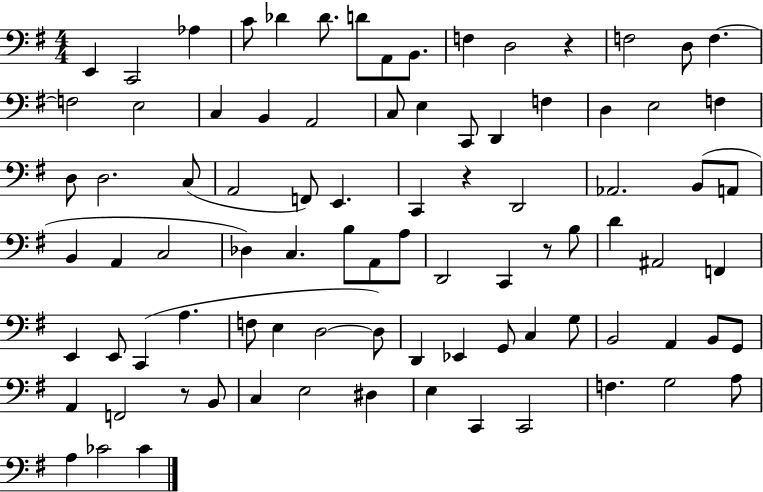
E2/q C2/h Ab3/q C4/e Db4/q Db4/e. D4/e A2/e B2/e. F3/q D3/h R/q F3/h D3/e F3/q. F3/h E3/h C3/q B2/q A2/h C3/e E3/q C2/e D2/q F3/q D3/q E3/h F3/q D3/e D3/h. C3/e A2/h F2/e E2/q. C2/q R/q D2/h Ab2/h. B2/e A2/e B2/q A2/q C3/h Db3/q C3/q. B3/e A2/e A3/e D2/h C2/q R/e B3/e D4/q A#2/h F2/q E2/q E2/e C2/q A3/q. F3/e E3/q D3/h D3/e D2/q Eb2/q G2/e C3/q G3/e B2/h A2/q B2/e G2/e A2/q F2/h R/e B2/e C3/q E3/h D#3/q E3/q C2/q C2/h F3/q. G3/h A3/e A3/q Cb4/h Cb4/q